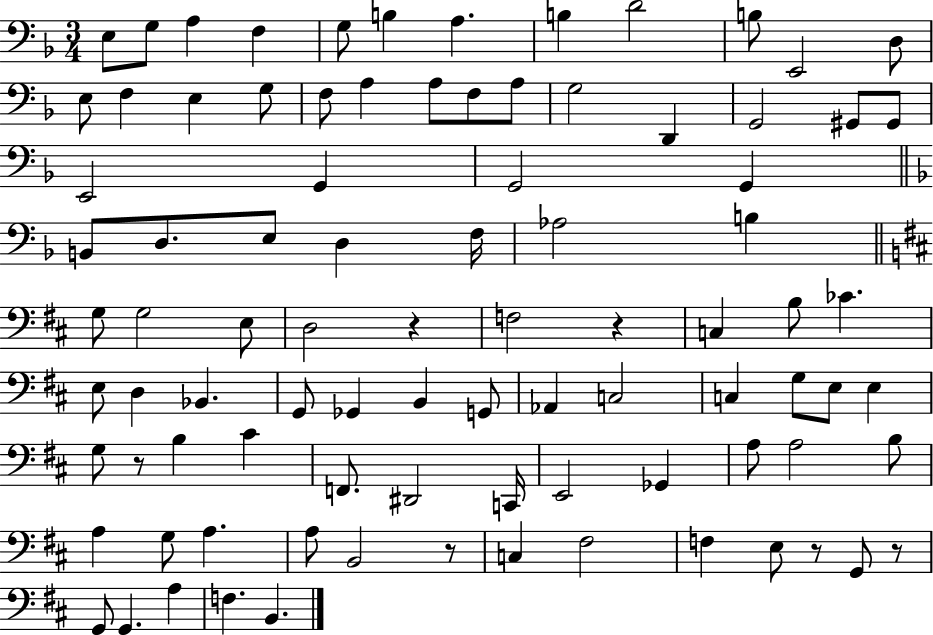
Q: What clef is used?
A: bass